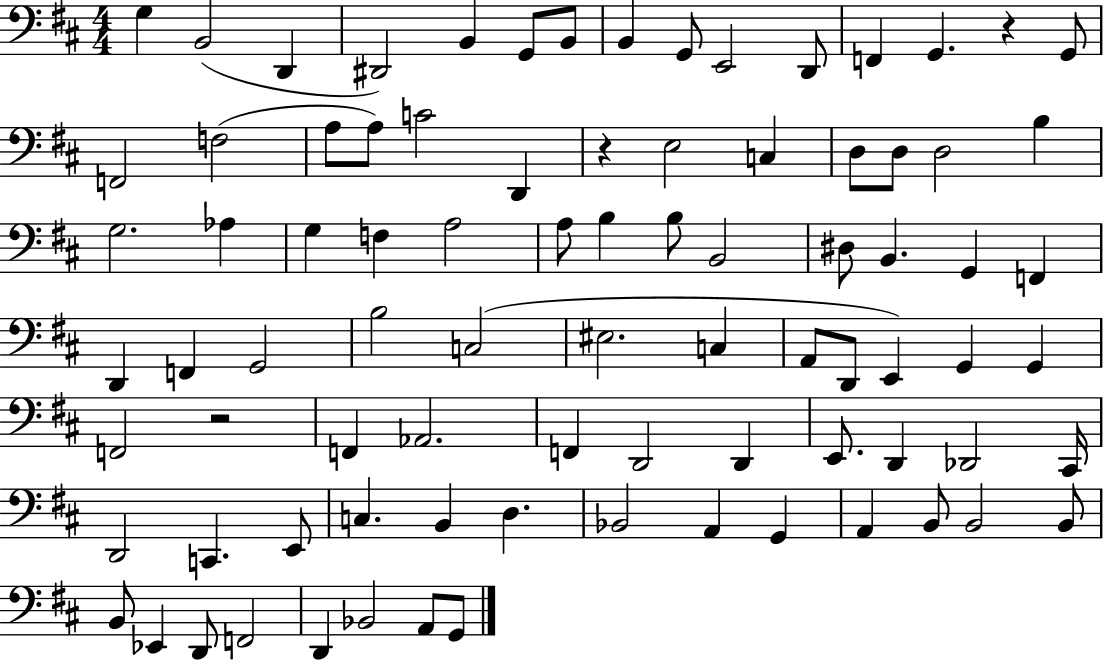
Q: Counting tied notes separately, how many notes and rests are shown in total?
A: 85